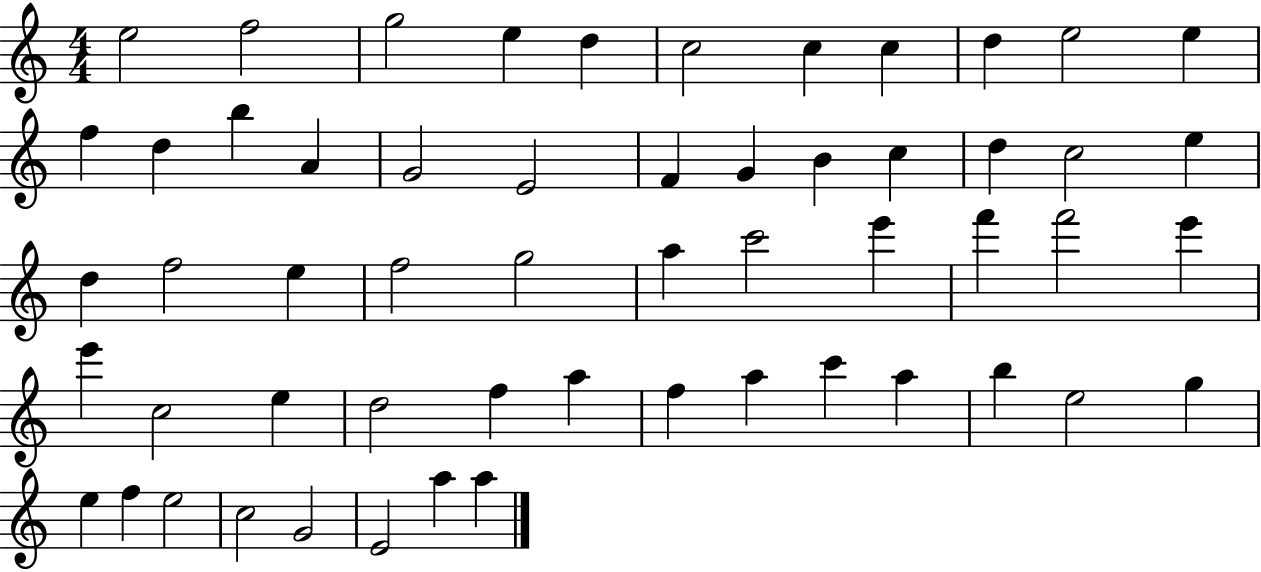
E5/h F5/h G5/h E5/q D5/q C5/h C5/q C5/q D5/q E5/h E5/q F5/q D5/q B5/q A4/q G4/h E4/h F4/q G4/q B4/q C5/q D5/q C5/h E5/q D5/q F5/h E5/q F5/h G5/h A5/q C6/h E6/q F6/q F6/h E6/q E6/q C5/h E5/q D5/h F5/q A5/q F5/q A5/q C6/q A5/q B5/q E5/h G5/q E5/q F5/q E5/h C5/h G4/h E4/h A5/q A5/q